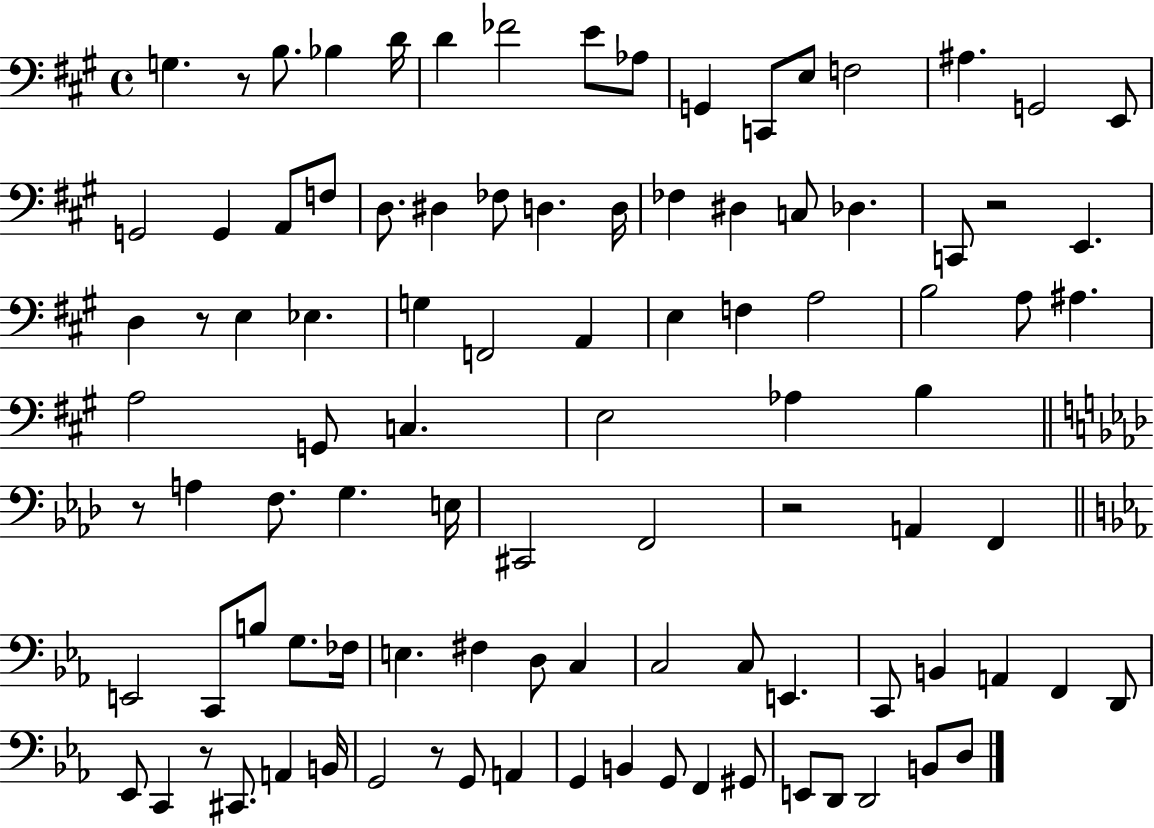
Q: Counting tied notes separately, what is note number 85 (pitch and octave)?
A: F2